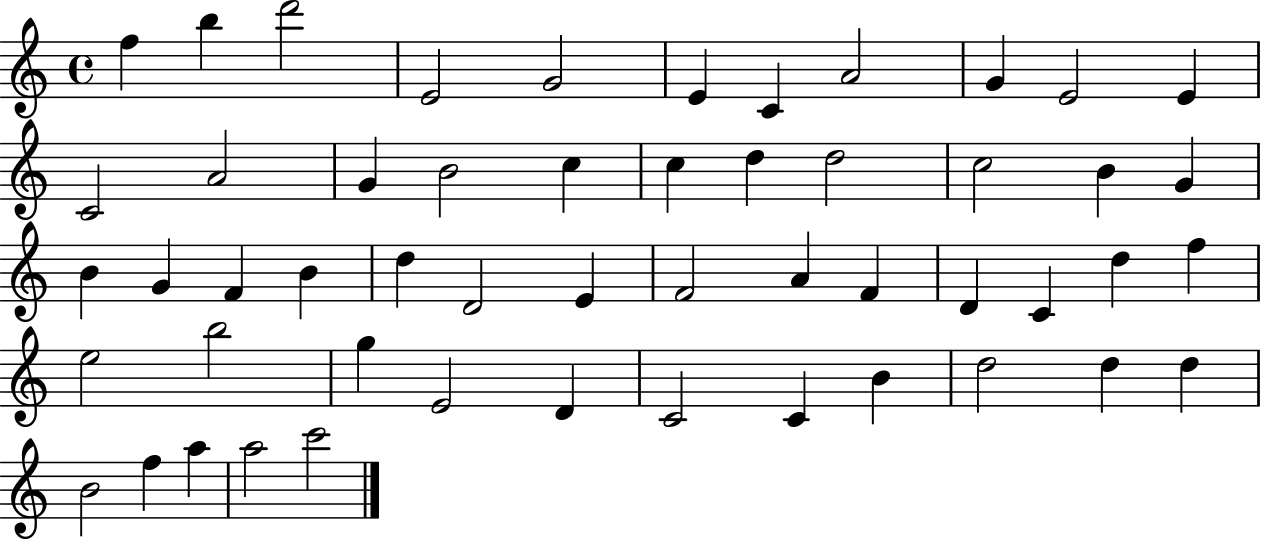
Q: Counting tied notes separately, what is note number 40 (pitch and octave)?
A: E4